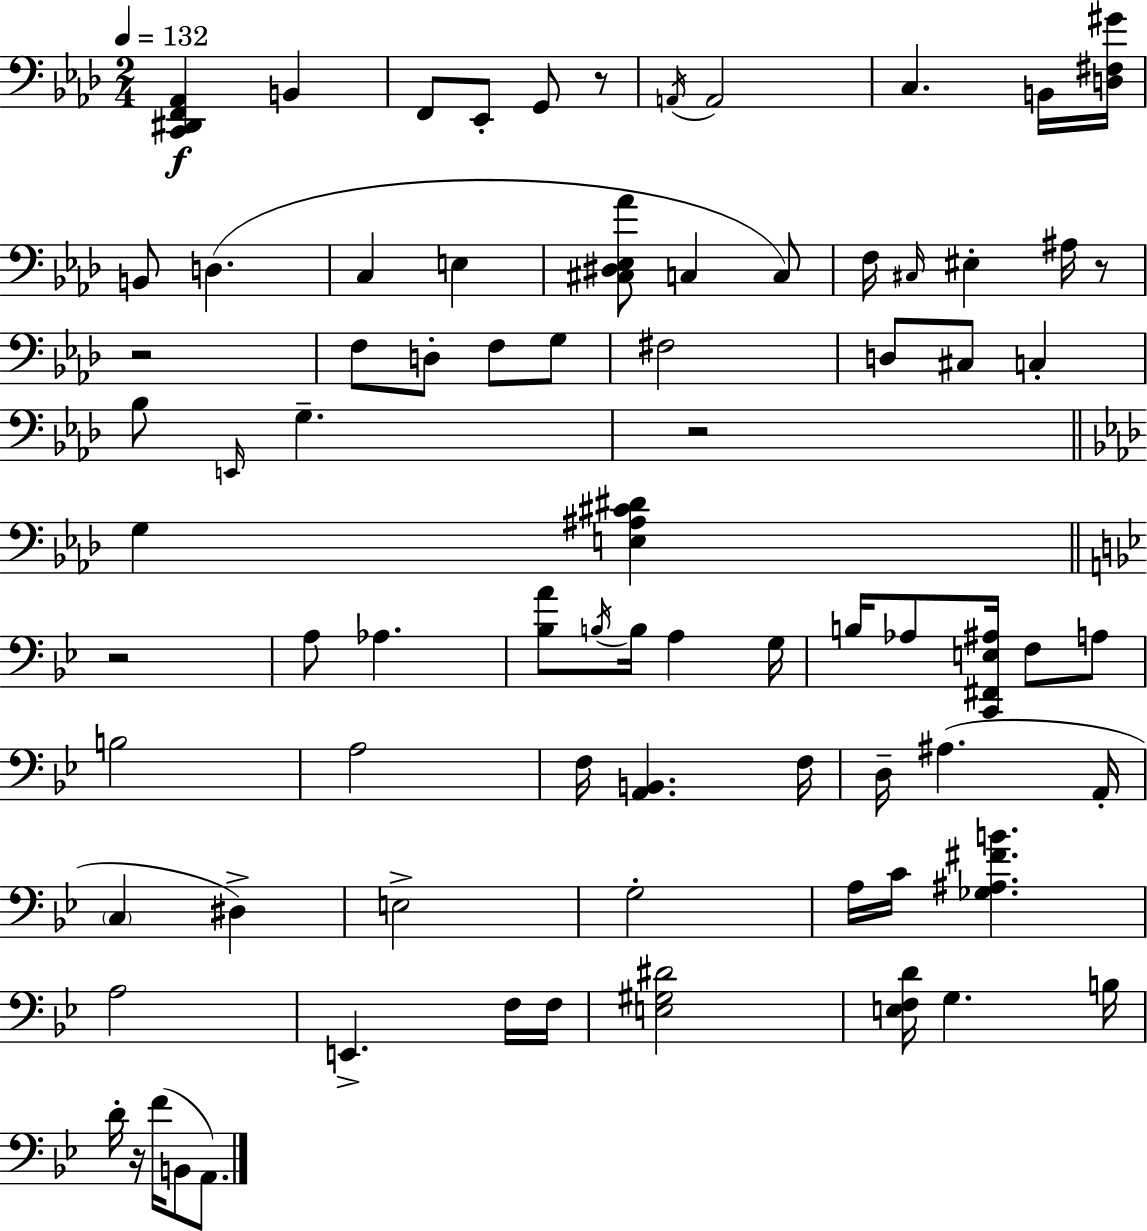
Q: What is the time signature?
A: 2/4